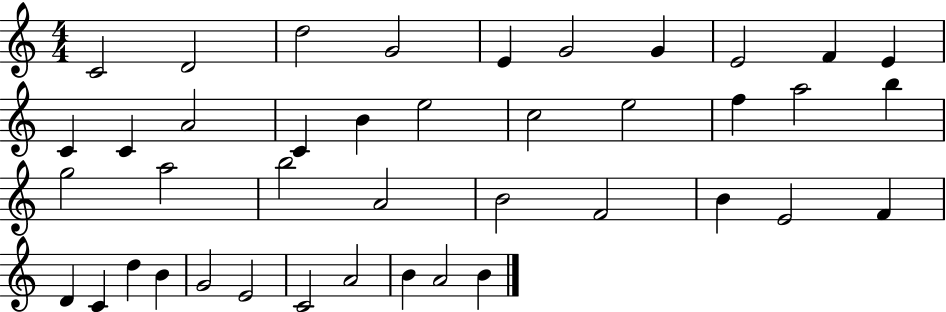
{
  \clef treble
  \numericTimeSignature
  \time 4/4
  \key c \major
  c'2 d'2 | d''2 g'2 | e'4 g'2 g'4 | e'2 f'4 e'4 | \break c'4 c'4 a'2 | c'4 b'4 e''2 | c''2 e''2 | f''4 a''2 b''4 | \break g''2 a''2 | b''2 a'2 | b'2 f'2 | b'4 e'2 f'4 | \break d'4 c'4 d''4 b'4 | g'2 e'2 | c'2 a'2 | b'4 a'2 b'4 | \break \bar "|."
}